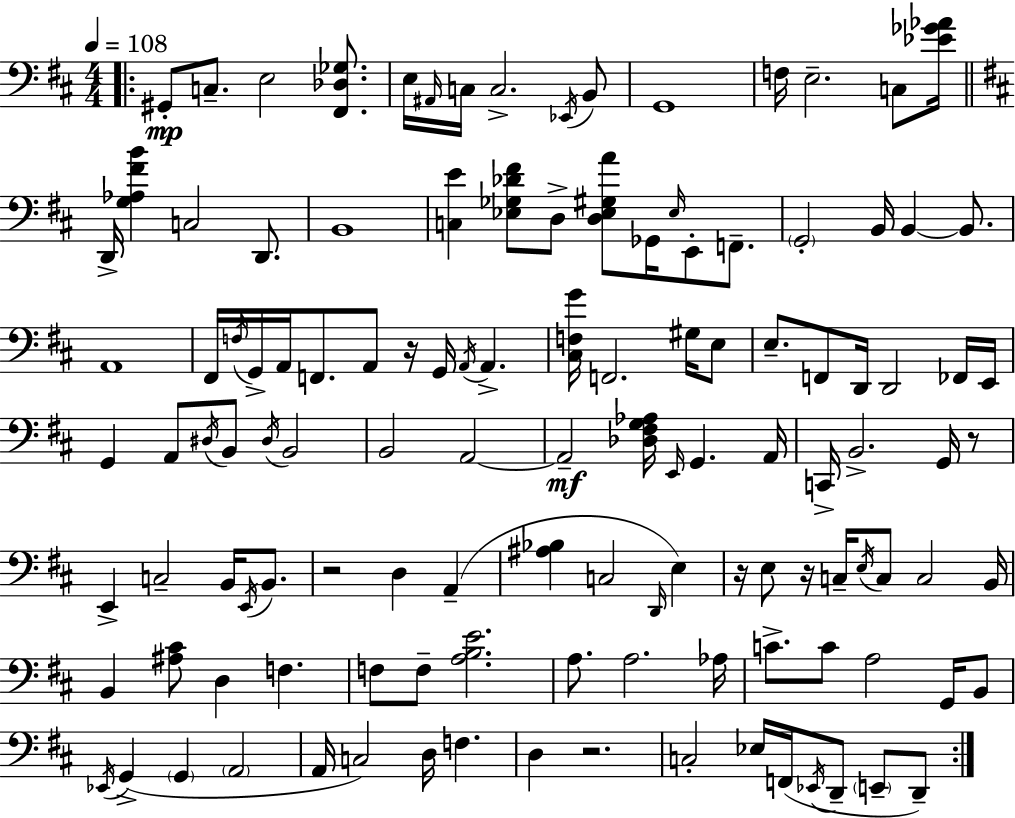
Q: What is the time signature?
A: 4/4